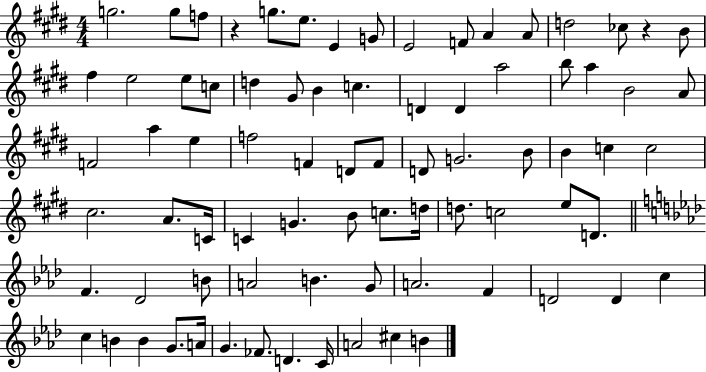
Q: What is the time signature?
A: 4/4